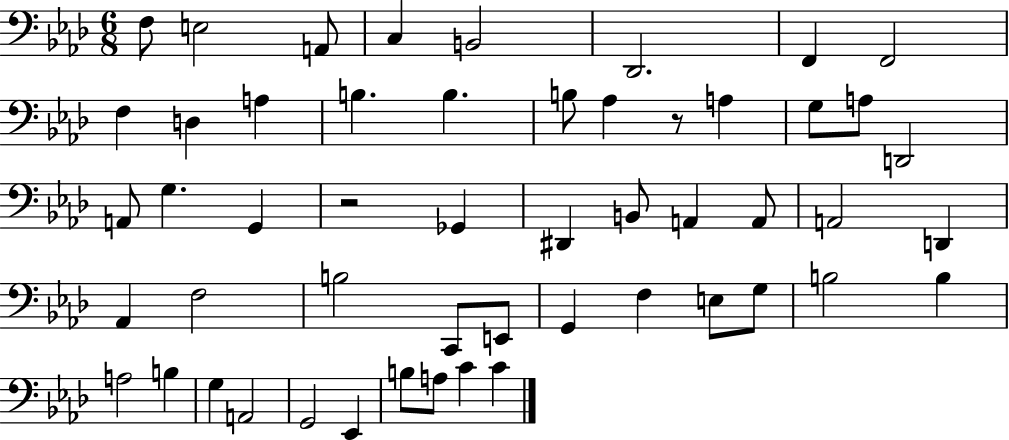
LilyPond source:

{
  \clef bass
  \numericTimeSignature
  \time 6/8
  \key aes \major
  f8 e2 a,8 | c4 b,2 | des,2. | f,4 f,2 | \break f4 d4 a4 | b4. b4. | b8 aes4 r8 a4 | g8 a8 d,2 | \break a,8 g4. g,4 | r2 ges,4 | dis,4 b,8 a,4 a,8 | a,2 d,4 | \break aes,4 f2 | b2 c,8 e,8 | g,4 f4 e8 g8 | b2 b4 | \break a2 b4 | g4 a,2 | g,2 ees,4 | b8 a8 c'4 c'4 | \break \bar "|."
}